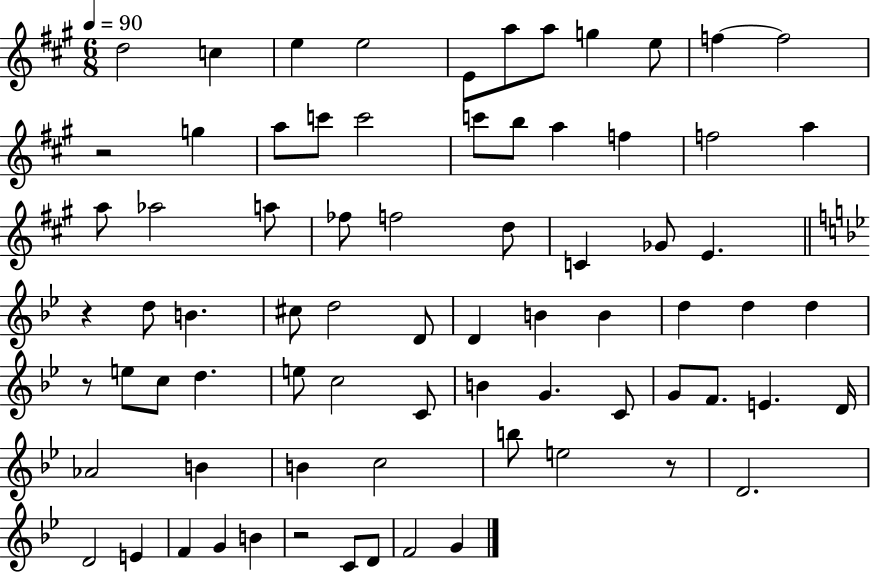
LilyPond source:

{
  \clef treble
  \numericTimeSignature
  \time 6/8
  \key a \major
  \tempo 4 = 90
  d''2 c''4 | e''4 e''2 | e'8 a''8 a''8 g''4 e''8 | f''4~ f''2 | \break r2 g''4 | a''8 c'''8 c'''2 | c'''8 b''8 a''4 f''4 | f''2 a''4 | \break a''8 aes''2 a''8 | fes''8 f''2 d''8 | c'4 ges'8 e'4. | \bar "||" \break \key bes \major r4 d''8 b'4. | cis''8 d''2 d'8 | d'4 b'4 b'4 | d''4 d''4 d''4 | \break r8 e''8 c''8 d''4. | e''8 c''2 c'8 | b'4 g'4. c'8 | g'8 f'8. e'4. d'16 | \break aes'2 b'4 | b'4 c''2 | b''8 e''2 r8 | d'2. | \break d'2 e'4 | f'4 g'4 b'4 | r2 c'8 d'8 | f'2 g'4 | \break \bar "|."
}